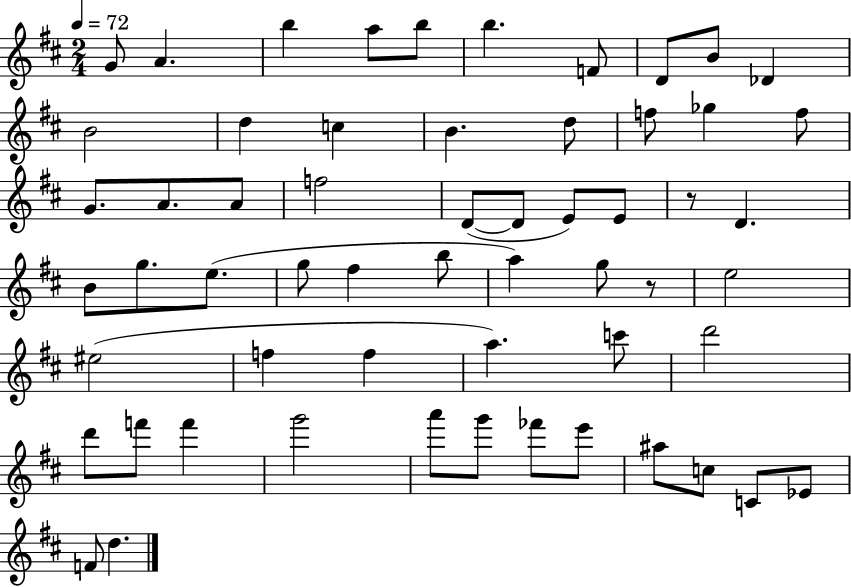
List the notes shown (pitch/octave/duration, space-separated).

G4/e A4/q. B5/q A5/e B5/e B5/q. F4/e D4/e B4/e Db4/q B4/h D5/q C5/q B4/q. D5/e F5/e Gb5/q F5/e G4/e. A4/e. A4/e F5/h D4/e D4/e E4/e E4/e R/e D4/q. B4/e G5/e. E5/e. G5/e F#5/q B5/e A5/q G5/e R/e E5/h E#5/h F5/q F5/q A5/q. C6/e D6/h D6/e F6/e F6/q G6/h A6/e G6/e Fb6/e E6/e A#5/e C5/e C4/e Eb4/e F4/e D5/q.